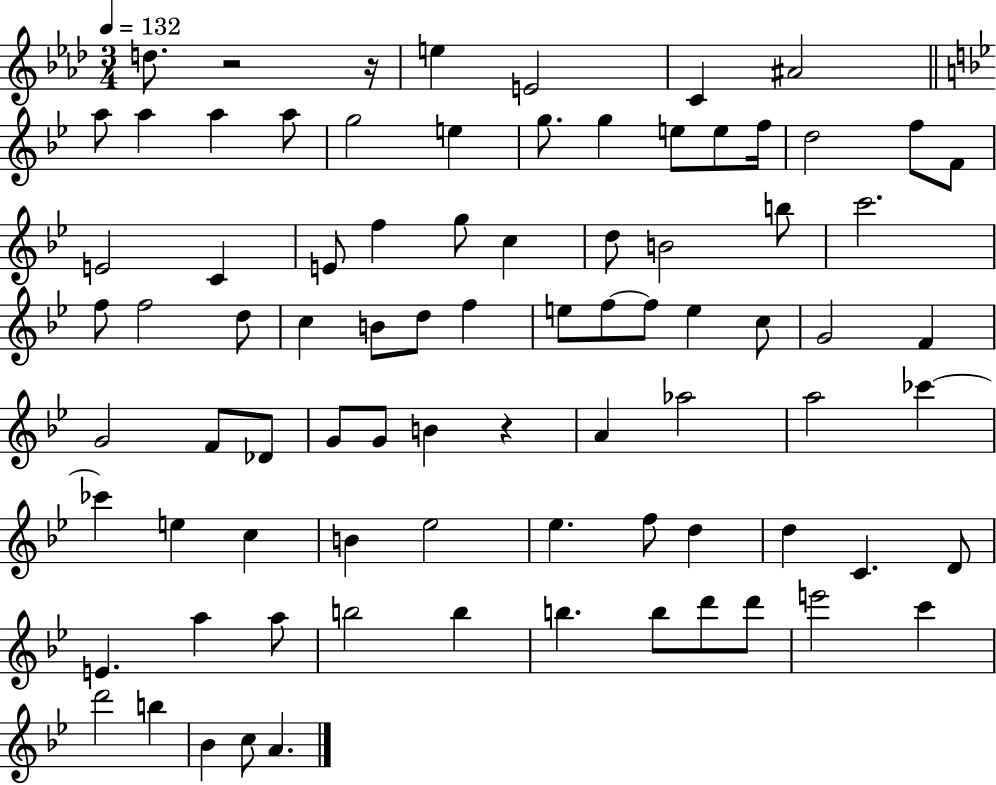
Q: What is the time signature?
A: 3/4